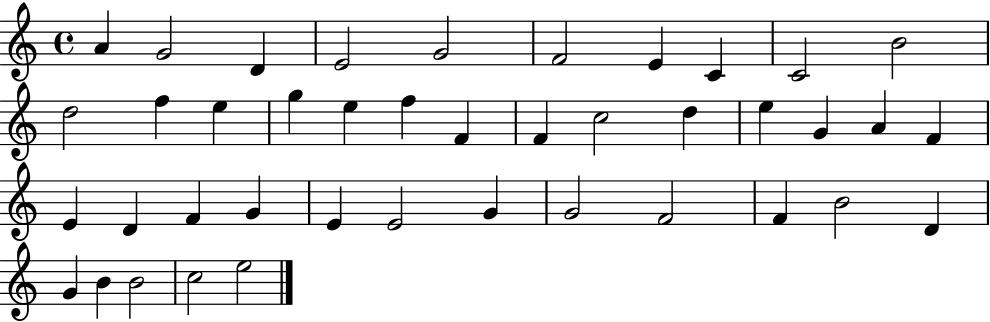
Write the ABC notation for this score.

X:1
T:
M:C
L:1/8
K:C
A2 G4 D2 | E4 G4 | F4 E2 C2 | C4 B4 |
d4 f2 e2 | g2 e2 f2 F2 | F2 c4 d2 | e2 G2 A2 F2 |
E2 D2 F2 G2 | E2 E4 G2 | G4 F4 | F2 B4 D2 |
G2 B2 B4 | c4 e4 |]